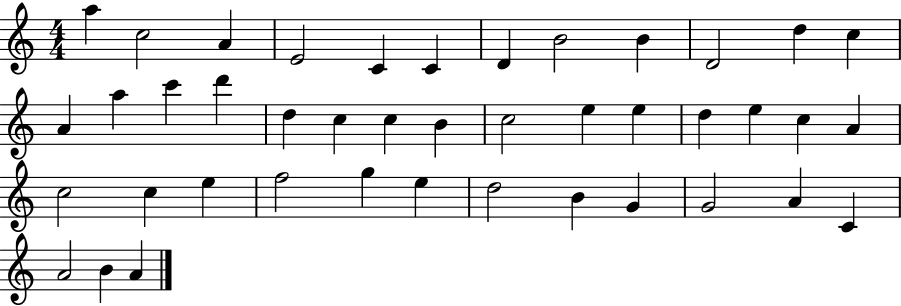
A5/q C5/h A4/q E4/h C4/q C4/q D4/q B4/h B4/q D4/h D5/q C5/q A4/q A5/q C6/q D6/q D5/q C5/q C5/q B4/q C5/h E5/q E5/q D5/q E5/q C5/q A4/q C5/h C5/q E5/q F5/h G5/q E5/q D5/h B4/q G4/q G4/h A4/q C4/q A4/h B4/q A4/q